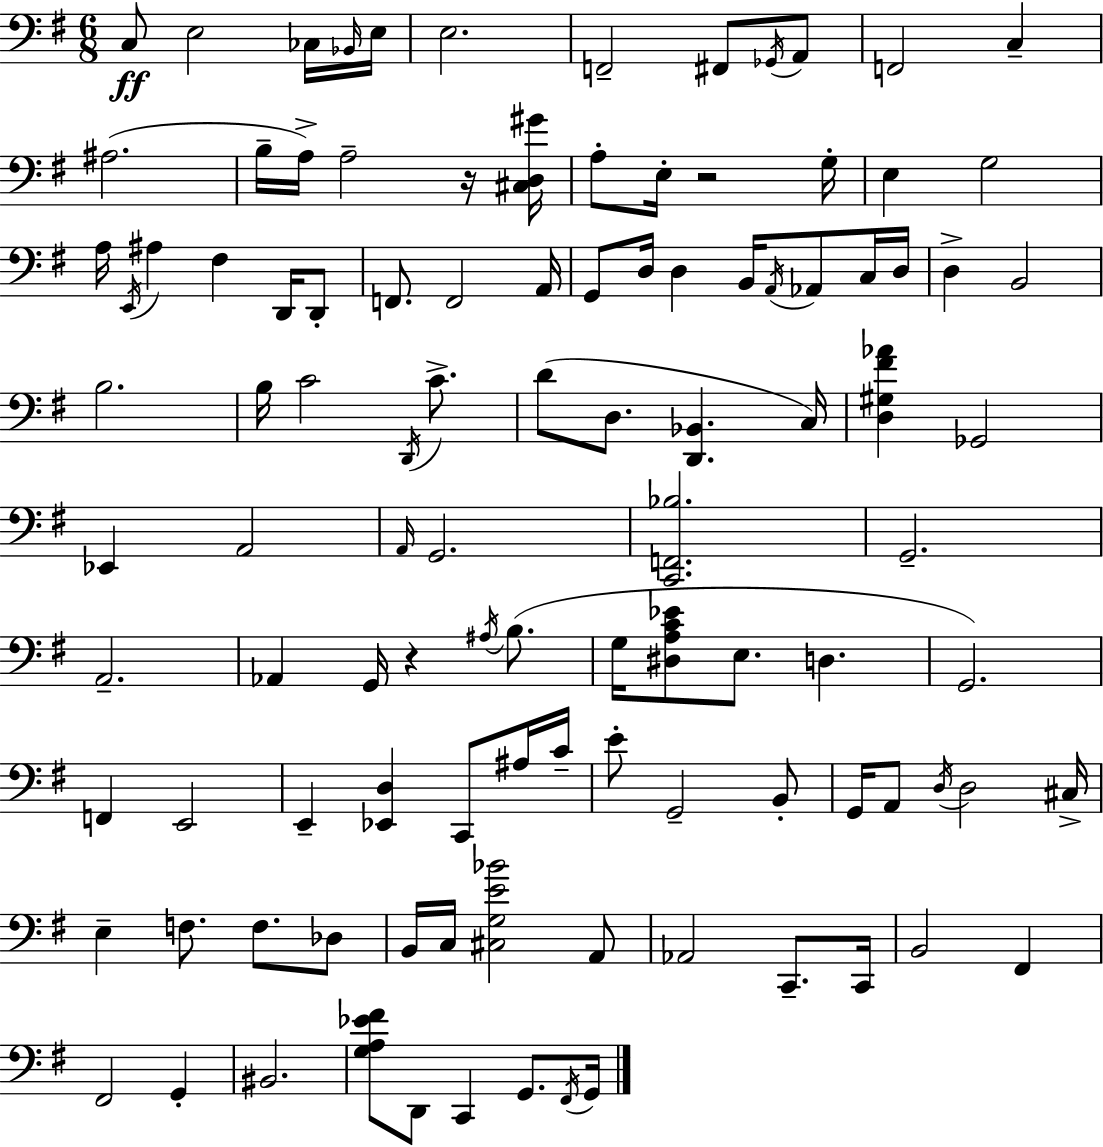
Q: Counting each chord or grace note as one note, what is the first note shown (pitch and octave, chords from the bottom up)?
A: C3